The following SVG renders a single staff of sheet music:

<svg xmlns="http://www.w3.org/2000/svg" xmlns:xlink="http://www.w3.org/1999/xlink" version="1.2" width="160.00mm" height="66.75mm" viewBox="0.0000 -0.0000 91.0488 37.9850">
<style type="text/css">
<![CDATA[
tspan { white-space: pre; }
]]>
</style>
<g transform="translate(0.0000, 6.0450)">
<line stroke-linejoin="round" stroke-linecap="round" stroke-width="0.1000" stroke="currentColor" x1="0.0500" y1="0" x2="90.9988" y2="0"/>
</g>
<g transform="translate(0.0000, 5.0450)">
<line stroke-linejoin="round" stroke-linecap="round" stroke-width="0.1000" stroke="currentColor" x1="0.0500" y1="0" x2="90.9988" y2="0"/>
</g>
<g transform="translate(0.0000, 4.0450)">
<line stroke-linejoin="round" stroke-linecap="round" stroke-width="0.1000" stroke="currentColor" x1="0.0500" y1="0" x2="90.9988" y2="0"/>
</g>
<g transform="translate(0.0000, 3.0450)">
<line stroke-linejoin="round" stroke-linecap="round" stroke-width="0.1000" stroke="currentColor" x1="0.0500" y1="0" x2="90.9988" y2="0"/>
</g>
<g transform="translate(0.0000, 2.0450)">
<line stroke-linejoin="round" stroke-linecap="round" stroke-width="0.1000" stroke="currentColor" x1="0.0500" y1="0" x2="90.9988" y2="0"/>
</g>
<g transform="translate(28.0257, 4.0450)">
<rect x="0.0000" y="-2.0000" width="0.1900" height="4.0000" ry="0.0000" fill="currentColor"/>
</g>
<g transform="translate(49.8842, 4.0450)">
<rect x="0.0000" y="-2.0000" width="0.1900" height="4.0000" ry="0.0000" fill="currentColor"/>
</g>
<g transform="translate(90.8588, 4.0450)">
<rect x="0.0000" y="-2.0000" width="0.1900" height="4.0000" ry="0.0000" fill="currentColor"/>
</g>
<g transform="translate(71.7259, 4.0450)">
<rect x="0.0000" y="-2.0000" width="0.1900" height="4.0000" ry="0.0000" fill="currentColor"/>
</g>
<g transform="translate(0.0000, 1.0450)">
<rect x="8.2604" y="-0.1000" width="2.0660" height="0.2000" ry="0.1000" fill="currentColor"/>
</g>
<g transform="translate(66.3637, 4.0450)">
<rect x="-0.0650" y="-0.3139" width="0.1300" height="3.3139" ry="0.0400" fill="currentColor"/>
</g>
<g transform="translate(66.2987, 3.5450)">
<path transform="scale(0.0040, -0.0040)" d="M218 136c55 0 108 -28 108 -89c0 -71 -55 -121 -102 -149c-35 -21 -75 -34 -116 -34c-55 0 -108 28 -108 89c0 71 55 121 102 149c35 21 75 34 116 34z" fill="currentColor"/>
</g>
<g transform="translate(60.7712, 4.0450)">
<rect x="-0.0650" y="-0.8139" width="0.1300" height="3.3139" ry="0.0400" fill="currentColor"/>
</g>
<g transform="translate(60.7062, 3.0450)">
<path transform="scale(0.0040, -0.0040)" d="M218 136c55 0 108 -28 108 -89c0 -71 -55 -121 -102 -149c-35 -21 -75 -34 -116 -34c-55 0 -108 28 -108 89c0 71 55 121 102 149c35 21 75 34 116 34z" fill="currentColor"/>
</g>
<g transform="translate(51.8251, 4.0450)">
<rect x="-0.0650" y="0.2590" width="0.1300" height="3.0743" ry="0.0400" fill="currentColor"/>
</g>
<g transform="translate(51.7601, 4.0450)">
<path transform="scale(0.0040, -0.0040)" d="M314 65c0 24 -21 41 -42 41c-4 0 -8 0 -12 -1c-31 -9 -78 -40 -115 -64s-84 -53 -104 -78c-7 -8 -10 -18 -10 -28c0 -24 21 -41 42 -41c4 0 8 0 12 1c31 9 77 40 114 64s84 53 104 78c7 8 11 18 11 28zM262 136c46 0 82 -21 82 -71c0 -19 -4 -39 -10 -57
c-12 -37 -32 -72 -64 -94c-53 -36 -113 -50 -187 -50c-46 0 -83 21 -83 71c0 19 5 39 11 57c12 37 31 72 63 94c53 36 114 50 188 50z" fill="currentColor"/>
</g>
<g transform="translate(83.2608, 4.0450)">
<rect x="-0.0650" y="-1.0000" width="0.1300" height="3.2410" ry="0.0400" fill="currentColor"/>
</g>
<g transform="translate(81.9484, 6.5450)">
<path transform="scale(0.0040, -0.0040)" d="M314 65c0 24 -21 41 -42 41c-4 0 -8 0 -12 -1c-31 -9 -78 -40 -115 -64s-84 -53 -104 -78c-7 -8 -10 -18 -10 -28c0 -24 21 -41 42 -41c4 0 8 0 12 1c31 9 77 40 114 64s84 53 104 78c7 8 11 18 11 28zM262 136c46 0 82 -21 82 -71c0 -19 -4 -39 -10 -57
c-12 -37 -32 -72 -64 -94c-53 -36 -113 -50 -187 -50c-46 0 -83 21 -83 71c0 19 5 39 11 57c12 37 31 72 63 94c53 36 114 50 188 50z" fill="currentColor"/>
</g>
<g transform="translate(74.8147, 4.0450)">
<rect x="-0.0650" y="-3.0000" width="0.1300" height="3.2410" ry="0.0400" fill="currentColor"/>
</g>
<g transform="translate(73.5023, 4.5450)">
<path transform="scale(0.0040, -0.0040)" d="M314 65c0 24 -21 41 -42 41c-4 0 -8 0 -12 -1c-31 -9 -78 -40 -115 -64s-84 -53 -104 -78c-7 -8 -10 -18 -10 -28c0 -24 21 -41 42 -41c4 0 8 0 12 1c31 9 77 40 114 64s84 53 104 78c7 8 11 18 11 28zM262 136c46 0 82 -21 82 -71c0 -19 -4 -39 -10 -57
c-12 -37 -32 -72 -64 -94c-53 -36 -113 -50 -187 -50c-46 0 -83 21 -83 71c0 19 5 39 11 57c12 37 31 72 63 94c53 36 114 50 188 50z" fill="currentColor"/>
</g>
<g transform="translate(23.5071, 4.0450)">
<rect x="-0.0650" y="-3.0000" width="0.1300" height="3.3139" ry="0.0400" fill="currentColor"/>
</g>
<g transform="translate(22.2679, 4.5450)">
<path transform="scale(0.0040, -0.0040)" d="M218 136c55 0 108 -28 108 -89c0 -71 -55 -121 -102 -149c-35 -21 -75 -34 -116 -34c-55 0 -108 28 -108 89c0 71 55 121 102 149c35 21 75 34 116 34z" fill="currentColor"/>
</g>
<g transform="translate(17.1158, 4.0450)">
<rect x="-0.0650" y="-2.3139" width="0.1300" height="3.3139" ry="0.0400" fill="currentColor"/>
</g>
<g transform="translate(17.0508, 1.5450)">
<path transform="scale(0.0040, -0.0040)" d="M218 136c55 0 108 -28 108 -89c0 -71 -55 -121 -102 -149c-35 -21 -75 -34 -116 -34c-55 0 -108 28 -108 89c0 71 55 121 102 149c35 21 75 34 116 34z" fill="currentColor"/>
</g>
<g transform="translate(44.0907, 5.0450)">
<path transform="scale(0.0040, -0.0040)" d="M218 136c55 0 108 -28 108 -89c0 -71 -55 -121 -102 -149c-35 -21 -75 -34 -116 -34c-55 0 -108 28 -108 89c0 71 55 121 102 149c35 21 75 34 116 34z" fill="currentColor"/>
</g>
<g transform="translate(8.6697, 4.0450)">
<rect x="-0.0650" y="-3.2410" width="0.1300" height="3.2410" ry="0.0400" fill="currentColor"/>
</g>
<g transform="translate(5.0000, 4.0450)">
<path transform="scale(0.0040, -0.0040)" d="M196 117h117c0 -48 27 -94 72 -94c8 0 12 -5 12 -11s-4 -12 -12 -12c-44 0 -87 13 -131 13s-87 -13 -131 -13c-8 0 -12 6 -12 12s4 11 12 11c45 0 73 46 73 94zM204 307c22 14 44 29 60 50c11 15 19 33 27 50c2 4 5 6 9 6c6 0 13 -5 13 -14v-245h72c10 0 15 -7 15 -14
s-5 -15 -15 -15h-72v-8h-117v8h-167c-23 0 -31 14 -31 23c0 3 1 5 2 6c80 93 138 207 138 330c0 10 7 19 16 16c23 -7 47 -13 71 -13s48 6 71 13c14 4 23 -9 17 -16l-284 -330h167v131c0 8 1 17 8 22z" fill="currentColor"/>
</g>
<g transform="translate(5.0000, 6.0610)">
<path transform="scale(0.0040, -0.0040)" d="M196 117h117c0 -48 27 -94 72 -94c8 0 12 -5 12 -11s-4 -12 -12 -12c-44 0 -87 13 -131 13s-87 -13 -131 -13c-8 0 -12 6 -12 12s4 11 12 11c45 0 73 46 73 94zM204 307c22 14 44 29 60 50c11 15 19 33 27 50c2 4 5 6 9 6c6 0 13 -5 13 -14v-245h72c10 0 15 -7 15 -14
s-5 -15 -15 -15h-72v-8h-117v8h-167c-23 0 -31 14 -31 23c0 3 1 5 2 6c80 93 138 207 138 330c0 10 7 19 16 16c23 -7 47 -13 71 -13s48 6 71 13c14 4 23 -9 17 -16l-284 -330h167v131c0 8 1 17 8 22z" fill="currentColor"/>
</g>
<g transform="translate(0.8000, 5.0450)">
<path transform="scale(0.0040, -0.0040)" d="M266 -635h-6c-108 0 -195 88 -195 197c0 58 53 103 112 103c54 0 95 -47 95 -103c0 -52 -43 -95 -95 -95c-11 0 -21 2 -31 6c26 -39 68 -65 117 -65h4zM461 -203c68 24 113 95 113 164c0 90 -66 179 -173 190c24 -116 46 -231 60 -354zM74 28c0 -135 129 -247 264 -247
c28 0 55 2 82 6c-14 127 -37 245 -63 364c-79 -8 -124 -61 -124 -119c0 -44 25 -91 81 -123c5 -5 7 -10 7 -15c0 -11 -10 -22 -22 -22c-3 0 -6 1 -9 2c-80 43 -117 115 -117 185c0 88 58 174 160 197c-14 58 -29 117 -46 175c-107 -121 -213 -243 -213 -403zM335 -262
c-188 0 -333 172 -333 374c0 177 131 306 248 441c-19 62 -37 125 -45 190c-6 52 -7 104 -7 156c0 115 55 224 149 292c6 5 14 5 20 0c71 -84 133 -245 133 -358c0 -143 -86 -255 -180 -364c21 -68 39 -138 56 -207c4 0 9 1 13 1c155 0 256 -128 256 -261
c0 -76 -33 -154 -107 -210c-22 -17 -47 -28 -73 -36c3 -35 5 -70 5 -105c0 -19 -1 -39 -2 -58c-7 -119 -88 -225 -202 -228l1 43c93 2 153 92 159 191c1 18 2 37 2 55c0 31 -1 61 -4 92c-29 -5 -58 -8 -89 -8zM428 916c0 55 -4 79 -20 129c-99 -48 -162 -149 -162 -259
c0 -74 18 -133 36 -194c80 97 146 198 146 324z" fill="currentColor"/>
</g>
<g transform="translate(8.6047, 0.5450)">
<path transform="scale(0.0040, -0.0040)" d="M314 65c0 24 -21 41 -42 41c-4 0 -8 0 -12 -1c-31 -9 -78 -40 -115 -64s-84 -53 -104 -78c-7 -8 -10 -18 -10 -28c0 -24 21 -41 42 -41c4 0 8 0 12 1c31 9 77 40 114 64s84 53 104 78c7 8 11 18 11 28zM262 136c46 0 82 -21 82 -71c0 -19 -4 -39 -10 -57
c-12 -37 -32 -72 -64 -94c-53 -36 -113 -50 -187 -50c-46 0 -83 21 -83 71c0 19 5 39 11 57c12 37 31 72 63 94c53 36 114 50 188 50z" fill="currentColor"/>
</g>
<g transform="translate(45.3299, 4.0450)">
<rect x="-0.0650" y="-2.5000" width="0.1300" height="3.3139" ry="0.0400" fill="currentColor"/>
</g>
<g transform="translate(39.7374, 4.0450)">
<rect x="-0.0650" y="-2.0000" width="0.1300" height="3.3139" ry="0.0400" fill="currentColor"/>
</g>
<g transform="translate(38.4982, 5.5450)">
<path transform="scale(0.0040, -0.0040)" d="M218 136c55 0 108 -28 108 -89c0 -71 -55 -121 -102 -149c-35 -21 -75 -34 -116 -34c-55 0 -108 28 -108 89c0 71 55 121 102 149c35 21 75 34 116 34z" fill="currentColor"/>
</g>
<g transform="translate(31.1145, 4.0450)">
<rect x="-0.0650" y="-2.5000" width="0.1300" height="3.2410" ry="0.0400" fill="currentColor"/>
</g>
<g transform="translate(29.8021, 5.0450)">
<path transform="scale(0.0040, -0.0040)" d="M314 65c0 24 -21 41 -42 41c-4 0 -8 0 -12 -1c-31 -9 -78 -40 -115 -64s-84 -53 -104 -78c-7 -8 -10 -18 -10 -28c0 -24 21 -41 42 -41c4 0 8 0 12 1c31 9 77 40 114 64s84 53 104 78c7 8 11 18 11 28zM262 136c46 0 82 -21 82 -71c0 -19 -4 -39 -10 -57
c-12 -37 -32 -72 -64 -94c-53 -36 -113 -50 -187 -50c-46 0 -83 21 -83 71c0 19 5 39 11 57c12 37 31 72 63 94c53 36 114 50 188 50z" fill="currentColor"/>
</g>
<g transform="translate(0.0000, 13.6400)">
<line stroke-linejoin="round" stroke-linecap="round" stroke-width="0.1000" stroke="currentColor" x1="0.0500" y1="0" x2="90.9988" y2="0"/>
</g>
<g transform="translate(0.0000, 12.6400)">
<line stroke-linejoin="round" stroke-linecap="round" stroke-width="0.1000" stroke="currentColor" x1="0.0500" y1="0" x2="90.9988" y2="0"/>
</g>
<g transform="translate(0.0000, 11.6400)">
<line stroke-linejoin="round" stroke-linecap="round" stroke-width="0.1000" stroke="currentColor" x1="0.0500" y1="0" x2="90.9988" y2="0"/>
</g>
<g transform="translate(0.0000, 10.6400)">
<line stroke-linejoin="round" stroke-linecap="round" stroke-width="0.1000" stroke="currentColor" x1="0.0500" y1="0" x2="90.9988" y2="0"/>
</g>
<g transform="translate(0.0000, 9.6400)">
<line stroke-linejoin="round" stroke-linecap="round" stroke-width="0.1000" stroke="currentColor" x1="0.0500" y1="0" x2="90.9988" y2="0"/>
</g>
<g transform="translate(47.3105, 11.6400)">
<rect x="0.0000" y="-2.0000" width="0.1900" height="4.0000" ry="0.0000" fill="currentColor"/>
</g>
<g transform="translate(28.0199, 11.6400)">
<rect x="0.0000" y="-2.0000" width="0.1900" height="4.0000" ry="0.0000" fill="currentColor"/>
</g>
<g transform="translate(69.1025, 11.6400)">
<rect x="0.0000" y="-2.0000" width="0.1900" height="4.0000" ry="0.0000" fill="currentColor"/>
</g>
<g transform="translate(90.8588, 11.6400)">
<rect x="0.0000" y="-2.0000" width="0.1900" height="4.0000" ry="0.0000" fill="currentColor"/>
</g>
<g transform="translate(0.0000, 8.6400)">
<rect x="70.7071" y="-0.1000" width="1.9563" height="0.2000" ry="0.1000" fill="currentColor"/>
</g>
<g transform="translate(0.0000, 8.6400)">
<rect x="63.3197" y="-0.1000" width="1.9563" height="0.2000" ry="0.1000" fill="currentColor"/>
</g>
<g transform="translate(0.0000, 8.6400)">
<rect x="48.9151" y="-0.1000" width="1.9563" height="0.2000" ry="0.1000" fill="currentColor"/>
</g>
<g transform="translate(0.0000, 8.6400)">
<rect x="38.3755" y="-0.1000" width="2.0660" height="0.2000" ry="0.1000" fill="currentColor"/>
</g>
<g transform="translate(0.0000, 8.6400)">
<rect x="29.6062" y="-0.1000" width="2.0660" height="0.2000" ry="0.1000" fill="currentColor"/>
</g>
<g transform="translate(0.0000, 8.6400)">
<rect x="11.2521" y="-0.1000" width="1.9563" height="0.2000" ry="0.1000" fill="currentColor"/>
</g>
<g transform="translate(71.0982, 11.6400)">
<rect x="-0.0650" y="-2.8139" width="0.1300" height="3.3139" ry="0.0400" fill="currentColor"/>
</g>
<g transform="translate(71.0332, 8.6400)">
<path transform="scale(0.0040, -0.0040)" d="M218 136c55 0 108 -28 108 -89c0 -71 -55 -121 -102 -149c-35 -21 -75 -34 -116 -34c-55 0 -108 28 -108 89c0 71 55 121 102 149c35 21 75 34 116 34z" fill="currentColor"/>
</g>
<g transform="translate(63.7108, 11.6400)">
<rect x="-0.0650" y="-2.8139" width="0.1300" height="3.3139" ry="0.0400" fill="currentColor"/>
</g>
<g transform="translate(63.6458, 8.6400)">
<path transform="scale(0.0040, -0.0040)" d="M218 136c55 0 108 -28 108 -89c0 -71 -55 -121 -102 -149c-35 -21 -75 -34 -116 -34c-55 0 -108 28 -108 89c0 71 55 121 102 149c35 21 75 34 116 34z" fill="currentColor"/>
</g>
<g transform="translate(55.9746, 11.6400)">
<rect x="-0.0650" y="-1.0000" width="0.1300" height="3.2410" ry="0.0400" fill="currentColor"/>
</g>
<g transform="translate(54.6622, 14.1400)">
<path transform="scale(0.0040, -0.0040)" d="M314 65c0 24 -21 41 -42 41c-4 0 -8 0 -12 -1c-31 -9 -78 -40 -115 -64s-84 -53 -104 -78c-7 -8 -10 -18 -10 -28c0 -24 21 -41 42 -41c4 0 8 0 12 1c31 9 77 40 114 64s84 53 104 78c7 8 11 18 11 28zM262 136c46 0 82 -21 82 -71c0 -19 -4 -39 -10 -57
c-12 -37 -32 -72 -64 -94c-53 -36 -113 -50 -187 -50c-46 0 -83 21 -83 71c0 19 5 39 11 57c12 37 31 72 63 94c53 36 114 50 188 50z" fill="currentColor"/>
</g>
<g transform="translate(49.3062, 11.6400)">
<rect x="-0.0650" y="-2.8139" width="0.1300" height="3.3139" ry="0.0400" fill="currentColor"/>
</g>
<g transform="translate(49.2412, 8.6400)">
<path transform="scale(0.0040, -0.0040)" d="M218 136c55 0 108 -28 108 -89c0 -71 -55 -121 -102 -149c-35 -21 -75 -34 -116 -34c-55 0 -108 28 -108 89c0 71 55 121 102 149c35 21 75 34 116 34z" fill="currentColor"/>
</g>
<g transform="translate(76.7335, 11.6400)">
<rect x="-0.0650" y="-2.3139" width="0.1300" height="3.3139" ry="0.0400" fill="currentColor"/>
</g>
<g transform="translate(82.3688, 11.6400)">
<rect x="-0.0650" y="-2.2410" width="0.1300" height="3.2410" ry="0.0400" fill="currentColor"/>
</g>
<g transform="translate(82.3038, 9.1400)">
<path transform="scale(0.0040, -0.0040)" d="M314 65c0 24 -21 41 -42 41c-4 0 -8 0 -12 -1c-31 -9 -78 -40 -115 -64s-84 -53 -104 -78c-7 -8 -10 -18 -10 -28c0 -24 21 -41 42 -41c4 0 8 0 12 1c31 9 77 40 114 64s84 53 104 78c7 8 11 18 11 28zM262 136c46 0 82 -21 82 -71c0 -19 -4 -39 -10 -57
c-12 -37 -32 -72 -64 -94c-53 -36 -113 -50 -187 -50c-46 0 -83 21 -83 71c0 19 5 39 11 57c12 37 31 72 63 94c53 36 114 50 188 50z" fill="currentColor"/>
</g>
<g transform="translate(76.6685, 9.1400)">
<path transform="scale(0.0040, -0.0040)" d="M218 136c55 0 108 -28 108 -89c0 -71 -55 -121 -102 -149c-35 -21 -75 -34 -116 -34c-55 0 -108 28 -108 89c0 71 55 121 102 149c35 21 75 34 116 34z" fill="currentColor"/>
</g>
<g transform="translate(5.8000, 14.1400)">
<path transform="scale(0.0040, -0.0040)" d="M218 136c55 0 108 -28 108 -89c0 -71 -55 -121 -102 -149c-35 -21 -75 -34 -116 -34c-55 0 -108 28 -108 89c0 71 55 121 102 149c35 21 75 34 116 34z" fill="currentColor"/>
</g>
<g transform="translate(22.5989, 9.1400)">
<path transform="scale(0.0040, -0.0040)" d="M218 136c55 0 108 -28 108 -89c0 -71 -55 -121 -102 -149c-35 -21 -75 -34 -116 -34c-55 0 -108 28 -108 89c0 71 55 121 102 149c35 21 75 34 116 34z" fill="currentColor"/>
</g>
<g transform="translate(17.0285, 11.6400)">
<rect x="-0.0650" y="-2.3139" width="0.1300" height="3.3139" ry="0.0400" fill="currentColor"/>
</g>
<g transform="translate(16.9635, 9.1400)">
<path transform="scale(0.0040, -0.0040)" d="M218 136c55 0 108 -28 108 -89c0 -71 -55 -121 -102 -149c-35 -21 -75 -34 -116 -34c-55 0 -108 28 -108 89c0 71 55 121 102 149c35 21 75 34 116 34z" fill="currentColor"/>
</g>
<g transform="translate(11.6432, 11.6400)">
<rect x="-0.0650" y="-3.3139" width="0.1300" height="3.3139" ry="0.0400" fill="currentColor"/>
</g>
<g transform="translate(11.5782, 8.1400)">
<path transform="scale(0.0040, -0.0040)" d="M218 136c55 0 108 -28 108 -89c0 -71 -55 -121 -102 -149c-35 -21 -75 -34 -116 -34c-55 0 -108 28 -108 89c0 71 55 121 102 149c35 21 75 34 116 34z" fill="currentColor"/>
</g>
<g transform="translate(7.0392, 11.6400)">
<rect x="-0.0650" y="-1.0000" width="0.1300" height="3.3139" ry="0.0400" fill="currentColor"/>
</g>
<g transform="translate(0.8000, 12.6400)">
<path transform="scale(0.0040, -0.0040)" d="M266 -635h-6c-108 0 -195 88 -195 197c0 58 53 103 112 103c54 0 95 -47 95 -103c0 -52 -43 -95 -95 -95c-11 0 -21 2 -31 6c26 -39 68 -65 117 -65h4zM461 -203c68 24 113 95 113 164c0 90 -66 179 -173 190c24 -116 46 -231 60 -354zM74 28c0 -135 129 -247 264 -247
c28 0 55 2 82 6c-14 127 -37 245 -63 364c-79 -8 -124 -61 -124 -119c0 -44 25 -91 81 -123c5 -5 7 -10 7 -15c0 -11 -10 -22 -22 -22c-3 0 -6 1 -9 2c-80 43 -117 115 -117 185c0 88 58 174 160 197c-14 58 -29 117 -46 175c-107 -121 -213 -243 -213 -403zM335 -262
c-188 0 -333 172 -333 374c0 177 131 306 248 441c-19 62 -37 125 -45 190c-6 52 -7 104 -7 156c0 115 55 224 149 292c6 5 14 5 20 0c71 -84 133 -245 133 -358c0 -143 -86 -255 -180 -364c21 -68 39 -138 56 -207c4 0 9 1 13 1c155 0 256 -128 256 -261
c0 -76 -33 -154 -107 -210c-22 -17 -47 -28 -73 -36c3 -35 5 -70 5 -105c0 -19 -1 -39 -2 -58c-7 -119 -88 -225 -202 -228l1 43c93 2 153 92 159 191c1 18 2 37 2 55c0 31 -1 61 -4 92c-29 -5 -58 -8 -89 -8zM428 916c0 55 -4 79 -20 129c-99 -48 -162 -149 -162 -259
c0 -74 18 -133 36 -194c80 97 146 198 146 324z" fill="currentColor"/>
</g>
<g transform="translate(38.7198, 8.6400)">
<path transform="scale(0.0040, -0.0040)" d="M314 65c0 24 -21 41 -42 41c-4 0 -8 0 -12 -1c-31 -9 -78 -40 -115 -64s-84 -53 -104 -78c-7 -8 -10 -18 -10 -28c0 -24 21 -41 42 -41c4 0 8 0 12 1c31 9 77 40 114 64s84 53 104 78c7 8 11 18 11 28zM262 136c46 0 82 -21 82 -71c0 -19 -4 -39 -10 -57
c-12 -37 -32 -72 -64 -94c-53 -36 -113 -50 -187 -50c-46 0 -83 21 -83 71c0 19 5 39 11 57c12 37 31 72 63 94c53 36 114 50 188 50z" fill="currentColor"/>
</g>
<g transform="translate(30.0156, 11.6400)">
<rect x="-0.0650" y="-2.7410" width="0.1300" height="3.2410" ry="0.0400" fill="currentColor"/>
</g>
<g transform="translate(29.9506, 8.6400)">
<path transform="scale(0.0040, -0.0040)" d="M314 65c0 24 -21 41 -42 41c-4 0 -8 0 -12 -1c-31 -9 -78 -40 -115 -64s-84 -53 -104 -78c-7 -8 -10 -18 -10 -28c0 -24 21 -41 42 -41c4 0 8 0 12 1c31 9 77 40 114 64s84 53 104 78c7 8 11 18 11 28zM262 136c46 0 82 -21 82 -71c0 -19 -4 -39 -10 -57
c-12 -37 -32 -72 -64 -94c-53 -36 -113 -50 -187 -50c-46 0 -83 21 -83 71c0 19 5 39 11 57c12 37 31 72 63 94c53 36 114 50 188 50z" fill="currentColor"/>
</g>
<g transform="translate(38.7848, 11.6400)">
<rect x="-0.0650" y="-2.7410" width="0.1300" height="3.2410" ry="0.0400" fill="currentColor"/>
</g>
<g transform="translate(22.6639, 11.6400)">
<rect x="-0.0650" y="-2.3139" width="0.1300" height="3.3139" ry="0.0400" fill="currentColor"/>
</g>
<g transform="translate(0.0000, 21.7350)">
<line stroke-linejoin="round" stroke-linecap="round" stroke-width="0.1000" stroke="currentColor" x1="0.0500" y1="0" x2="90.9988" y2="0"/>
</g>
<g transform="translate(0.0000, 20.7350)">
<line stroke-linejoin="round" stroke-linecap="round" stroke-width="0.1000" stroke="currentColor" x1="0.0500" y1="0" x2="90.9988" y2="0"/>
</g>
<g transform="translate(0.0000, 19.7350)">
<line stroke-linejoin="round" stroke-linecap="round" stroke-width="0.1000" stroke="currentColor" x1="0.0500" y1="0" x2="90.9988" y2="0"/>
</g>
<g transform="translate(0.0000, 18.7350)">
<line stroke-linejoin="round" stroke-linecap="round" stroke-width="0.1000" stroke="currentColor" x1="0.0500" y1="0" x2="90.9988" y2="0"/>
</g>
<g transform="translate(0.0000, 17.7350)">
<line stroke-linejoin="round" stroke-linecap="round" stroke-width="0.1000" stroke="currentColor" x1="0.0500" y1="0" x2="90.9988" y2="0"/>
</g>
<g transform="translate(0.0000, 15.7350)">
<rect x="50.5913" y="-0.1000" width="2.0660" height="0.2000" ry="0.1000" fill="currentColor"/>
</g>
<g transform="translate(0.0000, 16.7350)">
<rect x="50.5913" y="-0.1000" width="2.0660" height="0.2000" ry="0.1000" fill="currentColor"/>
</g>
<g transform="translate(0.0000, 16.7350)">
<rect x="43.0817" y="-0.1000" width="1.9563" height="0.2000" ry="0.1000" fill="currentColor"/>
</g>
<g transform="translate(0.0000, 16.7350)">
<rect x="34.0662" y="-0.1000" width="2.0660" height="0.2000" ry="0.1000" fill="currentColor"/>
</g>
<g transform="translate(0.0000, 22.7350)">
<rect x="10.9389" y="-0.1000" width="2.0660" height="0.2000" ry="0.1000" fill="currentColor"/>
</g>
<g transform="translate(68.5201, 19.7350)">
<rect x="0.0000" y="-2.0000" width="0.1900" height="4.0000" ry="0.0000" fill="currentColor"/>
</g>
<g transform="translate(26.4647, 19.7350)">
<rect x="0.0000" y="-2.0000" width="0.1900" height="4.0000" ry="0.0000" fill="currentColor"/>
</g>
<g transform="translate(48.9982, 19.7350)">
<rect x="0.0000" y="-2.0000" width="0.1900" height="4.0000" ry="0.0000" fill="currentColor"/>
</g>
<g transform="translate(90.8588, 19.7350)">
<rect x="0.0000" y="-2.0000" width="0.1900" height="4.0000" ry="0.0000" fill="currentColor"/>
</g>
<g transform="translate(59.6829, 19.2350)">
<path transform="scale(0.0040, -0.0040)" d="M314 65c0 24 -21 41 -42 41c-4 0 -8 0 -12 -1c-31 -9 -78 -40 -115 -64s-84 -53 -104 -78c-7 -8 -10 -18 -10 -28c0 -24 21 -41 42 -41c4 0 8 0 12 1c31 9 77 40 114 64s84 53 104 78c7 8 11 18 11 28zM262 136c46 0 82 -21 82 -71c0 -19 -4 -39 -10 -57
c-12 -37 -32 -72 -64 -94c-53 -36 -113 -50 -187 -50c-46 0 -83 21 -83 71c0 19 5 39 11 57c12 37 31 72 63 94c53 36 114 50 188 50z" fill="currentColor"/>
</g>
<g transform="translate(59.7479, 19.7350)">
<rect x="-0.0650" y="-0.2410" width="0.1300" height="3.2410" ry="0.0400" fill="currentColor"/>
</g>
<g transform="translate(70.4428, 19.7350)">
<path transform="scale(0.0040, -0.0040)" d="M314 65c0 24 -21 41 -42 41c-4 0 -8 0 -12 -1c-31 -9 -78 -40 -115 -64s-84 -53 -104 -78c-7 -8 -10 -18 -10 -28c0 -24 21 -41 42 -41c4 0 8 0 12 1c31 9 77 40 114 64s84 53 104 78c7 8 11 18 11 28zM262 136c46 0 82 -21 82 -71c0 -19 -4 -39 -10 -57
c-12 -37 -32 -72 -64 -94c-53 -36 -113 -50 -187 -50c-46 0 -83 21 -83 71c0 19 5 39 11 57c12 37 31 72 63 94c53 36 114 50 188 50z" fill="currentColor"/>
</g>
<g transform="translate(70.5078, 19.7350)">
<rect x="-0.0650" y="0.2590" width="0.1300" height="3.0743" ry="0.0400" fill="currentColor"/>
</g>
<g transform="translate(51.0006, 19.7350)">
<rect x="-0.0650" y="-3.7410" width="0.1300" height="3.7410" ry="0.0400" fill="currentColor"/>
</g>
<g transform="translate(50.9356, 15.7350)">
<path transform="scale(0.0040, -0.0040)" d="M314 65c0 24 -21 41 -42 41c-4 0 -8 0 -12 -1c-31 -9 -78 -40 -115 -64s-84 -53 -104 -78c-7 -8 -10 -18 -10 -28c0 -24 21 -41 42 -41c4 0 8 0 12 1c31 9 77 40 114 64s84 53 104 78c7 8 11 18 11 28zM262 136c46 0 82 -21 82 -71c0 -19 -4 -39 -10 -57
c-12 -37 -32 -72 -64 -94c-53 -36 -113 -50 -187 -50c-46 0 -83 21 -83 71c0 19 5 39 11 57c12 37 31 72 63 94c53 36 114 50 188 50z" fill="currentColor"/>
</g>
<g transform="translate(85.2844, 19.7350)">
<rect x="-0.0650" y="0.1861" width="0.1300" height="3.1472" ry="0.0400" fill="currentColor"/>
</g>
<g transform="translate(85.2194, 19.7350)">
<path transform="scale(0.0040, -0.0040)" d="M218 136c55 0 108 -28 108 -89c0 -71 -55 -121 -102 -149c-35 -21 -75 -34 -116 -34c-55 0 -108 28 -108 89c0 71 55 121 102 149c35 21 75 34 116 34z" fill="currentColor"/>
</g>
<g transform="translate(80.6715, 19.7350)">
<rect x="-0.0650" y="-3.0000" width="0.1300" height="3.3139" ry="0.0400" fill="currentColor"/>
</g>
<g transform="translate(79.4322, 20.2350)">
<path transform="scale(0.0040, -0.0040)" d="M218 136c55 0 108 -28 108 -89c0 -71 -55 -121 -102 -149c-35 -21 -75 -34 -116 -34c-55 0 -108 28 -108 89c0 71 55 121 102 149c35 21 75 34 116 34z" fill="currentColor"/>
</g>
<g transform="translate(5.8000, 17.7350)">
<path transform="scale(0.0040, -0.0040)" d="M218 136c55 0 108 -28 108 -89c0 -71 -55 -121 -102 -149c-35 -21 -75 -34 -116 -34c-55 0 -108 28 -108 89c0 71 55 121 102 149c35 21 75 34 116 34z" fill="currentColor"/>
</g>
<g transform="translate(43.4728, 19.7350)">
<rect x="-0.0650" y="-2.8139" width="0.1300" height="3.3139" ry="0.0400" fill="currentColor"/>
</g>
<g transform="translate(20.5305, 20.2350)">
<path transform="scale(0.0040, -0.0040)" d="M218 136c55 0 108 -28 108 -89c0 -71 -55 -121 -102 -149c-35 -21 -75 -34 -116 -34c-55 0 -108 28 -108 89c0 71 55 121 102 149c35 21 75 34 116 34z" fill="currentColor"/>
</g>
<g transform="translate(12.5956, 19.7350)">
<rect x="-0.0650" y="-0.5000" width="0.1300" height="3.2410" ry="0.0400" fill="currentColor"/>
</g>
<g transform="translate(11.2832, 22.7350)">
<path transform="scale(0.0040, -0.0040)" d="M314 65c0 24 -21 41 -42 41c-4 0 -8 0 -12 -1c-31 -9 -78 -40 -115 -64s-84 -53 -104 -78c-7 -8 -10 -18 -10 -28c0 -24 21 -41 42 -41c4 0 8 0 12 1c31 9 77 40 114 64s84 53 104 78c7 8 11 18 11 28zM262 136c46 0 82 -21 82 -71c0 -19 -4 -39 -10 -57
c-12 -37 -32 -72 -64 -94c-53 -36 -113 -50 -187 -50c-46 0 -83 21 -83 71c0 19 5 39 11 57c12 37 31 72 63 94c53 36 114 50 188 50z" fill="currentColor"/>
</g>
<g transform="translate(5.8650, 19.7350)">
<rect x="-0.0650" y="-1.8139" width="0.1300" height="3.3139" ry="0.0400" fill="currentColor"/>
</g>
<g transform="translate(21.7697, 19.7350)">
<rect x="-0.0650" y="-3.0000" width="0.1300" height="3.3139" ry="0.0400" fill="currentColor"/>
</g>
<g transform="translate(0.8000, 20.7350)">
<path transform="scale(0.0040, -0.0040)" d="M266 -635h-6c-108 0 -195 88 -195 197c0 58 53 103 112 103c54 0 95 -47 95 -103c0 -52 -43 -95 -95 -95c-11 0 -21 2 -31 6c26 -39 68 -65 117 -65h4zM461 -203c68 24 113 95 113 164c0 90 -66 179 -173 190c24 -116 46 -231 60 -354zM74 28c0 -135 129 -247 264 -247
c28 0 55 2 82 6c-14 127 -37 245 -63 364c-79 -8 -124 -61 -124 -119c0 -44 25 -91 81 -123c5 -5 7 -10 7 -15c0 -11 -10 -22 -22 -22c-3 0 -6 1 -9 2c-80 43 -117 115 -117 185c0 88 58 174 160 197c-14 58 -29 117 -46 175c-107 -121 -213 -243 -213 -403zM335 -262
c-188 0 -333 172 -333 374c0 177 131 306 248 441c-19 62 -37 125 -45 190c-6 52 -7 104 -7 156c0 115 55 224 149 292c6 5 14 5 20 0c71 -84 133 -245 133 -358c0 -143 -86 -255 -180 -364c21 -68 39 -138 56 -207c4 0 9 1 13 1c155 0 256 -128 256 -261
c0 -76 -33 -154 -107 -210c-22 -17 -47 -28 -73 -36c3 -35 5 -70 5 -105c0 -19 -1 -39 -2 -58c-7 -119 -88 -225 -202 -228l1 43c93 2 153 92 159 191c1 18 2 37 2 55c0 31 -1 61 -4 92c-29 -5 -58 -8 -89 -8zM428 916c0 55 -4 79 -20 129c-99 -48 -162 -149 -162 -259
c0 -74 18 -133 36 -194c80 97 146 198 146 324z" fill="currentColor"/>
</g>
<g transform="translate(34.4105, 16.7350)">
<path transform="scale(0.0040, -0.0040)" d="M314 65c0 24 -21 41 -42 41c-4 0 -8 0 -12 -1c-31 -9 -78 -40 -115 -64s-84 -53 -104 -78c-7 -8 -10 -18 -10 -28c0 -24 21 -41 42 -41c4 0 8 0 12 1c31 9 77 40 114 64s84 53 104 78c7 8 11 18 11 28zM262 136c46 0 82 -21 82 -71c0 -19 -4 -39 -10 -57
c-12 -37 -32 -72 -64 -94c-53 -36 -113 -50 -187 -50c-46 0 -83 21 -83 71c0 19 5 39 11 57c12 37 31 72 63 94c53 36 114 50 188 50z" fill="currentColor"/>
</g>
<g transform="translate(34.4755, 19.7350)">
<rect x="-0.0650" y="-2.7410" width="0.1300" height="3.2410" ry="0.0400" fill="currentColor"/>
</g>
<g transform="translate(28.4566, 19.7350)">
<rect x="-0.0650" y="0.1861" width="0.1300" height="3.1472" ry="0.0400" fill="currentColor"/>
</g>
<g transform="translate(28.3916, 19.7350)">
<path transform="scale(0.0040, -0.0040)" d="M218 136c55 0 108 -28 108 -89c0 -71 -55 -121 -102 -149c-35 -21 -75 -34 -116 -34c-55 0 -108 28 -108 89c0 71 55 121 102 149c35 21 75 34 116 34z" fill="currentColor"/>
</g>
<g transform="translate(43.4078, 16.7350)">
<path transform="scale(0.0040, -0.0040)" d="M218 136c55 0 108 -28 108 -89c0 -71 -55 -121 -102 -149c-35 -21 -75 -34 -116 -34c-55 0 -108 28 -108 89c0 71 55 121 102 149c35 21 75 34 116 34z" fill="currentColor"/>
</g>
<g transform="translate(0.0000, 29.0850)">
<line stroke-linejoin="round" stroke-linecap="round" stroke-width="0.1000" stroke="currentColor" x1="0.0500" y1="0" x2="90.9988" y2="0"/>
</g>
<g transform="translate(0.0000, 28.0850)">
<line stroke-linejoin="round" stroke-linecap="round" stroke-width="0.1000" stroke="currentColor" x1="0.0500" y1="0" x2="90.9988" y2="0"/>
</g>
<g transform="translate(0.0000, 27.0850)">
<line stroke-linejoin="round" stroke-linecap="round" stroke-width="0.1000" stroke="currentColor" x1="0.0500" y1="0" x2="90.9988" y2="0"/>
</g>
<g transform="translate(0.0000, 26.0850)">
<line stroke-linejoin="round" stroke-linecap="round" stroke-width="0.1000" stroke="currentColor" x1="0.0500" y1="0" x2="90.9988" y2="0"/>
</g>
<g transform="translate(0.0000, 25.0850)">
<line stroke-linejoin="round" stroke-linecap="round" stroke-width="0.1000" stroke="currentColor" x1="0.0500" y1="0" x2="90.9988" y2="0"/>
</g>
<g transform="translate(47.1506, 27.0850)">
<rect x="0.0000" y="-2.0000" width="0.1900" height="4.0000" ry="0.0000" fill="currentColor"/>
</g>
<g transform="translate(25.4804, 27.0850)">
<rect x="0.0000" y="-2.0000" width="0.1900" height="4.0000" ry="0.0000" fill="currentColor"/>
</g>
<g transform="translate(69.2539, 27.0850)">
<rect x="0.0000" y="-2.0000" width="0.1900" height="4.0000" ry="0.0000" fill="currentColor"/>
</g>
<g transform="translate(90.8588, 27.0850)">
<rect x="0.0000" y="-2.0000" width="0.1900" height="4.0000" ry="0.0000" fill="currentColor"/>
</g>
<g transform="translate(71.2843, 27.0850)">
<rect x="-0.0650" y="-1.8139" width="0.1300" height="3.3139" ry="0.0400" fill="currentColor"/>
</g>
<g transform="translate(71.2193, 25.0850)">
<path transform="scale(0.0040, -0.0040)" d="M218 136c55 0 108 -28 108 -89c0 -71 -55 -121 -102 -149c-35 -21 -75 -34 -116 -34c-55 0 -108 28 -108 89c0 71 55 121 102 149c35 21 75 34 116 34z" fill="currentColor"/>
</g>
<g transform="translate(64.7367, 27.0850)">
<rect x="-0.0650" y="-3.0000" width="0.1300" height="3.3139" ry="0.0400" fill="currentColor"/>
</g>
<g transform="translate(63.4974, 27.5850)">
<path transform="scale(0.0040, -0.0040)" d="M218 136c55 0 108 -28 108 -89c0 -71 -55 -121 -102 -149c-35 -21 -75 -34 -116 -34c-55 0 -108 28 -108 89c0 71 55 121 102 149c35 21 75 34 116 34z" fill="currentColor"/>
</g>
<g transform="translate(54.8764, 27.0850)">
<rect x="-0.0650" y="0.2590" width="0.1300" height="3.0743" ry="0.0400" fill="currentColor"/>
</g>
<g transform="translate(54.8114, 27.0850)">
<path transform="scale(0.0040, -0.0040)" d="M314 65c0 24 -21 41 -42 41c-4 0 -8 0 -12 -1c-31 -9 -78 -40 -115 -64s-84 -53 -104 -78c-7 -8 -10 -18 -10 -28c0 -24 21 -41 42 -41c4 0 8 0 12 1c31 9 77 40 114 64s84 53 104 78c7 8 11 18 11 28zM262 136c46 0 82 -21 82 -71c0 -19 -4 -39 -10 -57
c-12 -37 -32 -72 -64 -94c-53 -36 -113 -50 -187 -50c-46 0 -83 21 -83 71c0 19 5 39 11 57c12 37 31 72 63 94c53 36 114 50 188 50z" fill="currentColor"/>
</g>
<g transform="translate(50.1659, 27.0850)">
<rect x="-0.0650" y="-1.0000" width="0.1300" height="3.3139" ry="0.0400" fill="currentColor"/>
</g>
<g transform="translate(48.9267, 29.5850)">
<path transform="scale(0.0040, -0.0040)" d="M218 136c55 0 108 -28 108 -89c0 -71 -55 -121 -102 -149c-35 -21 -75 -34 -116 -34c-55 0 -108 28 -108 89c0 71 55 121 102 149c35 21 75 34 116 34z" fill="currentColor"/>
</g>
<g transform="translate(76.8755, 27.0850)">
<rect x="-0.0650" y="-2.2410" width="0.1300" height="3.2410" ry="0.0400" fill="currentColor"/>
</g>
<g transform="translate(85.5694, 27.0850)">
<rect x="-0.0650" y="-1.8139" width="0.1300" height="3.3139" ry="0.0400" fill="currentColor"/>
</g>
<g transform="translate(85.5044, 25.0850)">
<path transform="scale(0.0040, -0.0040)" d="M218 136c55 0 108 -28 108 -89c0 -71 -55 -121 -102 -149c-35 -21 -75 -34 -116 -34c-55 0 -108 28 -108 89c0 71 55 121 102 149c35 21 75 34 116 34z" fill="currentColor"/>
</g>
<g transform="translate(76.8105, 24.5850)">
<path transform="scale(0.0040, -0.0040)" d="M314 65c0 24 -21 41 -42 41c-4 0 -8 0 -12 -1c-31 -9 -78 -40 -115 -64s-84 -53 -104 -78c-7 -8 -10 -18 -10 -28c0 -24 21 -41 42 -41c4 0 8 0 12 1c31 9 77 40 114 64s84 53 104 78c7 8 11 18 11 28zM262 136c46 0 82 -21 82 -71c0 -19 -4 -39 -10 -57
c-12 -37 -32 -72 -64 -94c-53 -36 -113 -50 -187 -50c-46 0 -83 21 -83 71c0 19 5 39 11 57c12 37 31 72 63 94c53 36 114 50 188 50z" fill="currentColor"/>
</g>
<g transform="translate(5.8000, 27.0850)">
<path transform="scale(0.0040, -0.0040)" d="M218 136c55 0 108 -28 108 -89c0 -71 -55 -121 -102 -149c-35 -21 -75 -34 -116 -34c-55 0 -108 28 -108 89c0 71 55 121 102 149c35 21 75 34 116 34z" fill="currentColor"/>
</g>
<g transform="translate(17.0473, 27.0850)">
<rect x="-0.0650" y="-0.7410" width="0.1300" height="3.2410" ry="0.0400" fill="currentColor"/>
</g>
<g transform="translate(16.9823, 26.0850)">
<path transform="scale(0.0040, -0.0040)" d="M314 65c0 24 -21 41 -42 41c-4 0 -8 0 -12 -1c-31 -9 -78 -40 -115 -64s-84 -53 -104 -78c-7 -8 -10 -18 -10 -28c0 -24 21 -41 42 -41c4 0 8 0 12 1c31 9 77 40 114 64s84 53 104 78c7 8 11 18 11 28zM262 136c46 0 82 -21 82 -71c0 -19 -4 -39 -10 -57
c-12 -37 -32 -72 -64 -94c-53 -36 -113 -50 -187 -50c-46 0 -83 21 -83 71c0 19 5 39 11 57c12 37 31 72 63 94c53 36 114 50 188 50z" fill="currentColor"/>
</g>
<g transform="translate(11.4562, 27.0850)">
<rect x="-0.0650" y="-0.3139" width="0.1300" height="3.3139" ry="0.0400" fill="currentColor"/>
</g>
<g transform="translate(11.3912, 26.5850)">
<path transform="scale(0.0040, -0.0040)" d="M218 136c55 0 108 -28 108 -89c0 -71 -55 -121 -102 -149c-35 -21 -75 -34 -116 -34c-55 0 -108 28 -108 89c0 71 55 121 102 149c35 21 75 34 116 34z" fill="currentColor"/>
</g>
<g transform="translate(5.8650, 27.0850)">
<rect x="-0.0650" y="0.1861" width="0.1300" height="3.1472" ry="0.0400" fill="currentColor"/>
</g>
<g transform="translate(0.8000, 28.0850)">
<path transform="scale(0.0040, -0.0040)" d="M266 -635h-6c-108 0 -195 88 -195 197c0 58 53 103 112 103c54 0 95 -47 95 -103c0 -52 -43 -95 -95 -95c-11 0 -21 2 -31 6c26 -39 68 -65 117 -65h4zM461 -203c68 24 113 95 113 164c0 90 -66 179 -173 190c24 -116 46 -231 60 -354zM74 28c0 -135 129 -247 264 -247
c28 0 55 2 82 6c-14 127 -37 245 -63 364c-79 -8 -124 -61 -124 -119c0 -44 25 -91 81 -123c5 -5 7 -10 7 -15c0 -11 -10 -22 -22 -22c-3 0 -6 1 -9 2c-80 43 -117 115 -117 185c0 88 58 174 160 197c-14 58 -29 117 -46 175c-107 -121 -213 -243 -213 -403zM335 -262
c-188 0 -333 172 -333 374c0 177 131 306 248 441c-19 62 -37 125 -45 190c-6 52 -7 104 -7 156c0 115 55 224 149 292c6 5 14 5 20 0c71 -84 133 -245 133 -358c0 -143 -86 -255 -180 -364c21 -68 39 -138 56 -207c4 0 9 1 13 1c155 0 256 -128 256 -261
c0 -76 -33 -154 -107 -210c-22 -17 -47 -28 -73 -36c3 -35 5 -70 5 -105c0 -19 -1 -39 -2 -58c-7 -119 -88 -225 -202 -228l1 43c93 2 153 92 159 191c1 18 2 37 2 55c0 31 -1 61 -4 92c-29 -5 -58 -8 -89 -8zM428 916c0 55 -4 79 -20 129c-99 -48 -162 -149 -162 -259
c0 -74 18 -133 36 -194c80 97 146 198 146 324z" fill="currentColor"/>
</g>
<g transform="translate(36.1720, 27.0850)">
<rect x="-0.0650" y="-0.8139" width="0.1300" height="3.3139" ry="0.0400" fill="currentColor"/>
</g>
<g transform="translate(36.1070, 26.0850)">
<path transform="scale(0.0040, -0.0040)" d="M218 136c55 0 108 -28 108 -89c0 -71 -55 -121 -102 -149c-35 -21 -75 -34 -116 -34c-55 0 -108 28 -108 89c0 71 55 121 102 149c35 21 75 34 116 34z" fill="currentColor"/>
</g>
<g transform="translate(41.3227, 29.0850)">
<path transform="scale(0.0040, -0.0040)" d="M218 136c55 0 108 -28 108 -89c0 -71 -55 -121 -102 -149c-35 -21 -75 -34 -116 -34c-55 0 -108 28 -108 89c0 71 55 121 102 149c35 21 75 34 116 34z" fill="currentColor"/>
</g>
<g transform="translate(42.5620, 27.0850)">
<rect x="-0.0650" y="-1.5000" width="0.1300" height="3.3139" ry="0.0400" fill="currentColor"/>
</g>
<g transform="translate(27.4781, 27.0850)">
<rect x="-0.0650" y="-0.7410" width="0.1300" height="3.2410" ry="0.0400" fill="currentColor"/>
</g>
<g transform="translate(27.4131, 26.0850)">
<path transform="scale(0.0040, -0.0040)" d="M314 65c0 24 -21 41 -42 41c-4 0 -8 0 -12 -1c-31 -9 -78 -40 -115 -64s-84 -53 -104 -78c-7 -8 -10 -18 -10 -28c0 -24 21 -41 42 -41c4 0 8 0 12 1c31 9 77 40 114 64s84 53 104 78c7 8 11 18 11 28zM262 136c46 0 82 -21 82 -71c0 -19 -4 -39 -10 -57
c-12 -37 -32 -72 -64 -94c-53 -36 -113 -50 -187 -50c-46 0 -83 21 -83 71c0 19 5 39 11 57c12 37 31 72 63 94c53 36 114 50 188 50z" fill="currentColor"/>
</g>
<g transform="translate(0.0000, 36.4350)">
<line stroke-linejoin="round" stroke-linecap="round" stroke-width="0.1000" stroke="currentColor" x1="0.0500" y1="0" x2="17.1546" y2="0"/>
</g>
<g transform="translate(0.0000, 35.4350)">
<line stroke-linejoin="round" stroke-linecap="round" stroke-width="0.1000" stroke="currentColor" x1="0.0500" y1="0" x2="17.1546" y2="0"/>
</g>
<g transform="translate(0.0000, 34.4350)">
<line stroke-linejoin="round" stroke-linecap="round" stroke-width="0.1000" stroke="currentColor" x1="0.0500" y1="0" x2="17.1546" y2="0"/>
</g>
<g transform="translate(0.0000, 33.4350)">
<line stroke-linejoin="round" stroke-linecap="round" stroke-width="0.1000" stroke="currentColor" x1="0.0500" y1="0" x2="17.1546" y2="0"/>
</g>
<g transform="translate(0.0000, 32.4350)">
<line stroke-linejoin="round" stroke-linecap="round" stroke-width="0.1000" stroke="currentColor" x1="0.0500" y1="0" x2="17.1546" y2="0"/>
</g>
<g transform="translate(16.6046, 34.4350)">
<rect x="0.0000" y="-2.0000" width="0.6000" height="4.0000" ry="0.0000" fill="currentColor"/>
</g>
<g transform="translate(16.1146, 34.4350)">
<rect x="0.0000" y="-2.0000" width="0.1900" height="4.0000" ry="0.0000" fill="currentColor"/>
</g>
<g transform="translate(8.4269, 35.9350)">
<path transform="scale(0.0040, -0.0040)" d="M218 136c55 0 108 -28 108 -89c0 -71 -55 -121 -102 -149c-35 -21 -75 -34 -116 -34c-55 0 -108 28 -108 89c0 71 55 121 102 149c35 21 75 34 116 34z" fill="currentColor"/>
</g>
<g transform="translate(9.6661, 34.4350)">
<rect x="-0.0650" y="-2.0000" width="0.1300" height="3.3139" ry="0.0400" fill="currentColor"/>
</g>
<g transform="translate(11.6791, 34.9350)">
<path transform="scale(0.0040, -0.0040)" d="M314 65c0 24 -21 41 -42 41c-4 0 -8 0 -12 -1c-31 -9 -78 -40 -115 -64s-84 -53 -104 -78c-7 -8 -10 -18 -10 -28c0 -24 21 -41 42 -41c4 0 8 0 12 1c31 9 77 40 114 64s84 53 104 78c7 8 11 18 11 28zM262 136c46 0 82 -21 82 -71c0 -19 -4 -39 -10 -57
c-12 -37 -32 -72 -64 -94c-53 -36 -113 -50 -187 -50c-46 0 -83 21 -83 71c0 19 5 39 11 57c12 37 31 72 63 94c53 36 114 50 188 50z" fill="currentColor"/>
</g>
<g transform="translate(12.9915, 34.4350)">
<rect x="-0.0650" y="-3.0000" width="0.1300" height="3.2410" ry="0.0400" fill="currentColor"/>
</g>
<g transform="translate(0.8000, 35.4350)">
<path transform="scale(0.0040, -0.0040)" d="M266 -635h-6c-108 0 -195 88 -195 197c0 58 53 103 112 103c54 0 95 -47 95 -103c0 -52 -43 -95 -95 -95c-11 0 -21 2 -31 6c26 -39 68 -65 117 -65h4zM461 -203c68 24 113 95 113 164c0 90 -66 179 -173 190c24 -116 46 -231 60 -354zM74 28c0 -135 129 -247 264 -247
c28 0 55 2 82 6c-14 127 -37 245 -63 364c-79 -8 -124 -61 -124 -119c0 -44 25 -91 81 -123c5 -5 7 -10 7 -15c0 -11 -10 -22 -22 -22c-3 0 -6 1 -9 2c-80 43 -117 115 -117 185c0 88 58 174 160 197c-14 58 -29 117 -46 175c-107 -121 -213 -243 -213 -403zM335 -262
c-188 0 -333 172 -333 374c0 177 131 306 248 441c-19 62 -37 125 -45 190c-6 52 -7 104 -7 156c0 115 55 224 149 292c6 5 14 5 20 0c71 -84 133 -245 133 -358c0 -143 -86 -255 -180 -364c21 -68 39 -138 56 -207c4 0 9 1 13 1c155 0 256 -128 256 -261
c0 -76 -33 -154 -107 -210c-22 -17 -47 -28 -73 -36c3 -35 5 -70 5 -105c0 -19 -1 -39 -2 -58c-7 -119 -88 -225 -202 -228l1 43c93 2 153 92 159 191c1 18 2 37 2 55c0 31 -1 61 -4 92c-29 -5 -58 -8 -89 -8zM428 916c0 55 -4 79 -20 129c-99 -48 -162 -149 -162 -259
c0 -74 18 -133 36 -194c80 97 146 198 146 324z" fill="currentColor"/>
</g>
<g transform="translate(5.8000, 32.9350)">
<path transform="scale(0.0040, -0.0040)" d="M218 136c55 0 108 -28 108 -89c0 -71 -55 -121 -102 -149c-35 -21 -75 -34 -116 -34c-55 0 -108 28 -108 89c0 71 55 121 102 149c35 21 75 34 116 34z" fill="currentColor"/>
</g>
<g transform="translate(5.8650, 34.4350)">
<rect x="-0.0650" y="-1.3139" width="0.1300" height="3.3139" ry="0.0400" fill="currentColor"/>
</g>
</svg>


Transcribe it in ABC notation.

X:1
T:
M:4/4
L:1/8
K:C
b4 g2 A2 | G4 F2 G2 | B4 d2 c2 | A4 D4 |
D2 b2 g2 g2 | a4 a4 | a2 D4 a2 | a2 g2 g4 |
f2 C4 A2 | B2 a4 a2 | c'4 c4 | B4 A2 B2 |
B2 c2 d4 | d4 d2 E2 | D2 B4 A2 | f2 g4 f2 |
e2 F2 A4 |]